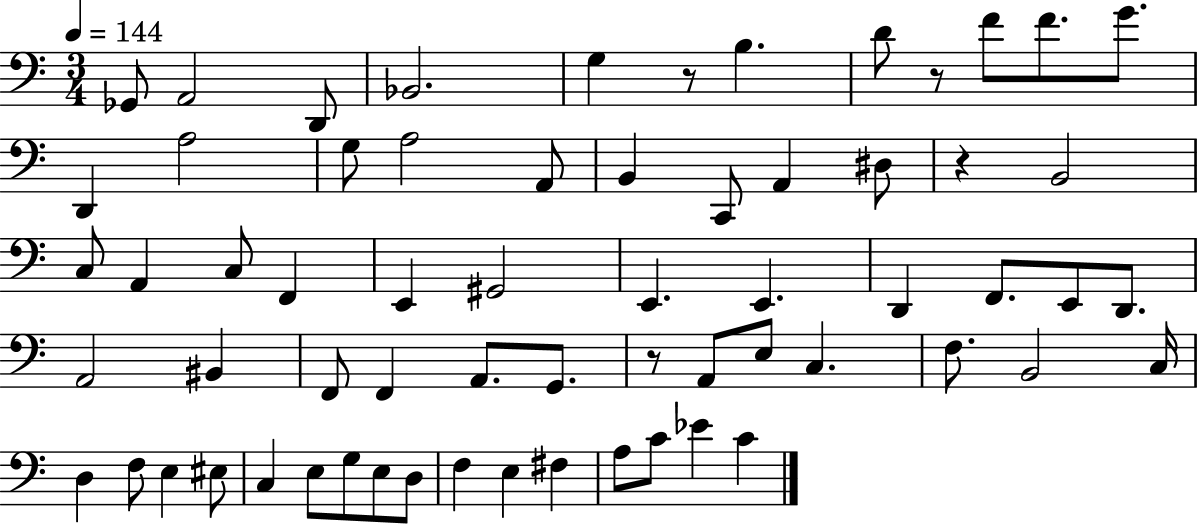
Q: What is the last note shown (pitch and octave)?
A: C4